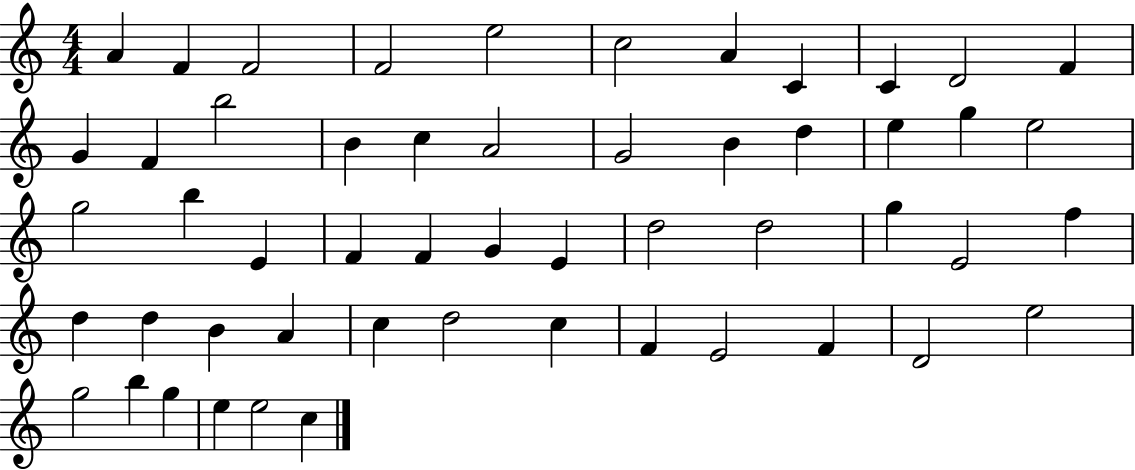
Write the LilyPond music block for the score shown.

{
  \clef treble
  \numericTimeSignature
  \time 4/4
  \key c \major
  a'4 f'4 f'2 | f'2 e''2 | c''2 a'4 c'4 | c'4 d'2 f'4 | \break g'4 f'4 b''2 | b'4 c''4 a'2 | g'2 b'4 d''4 | e''4 g''4 e''2 | \break g''2 b''4 e'4 | f'4 f'4 g'4 e'4 | d''2 d''2 | g''4 e'2 f''4 | \break d''4 d''4 b'4 a'4 | c''4 d''2 c''4 | f'4 e'2 f'4 | d'2 e''2 | \break g''2 b''4 g''4 | e''4 e''2 c''4 | \bar "|."
}